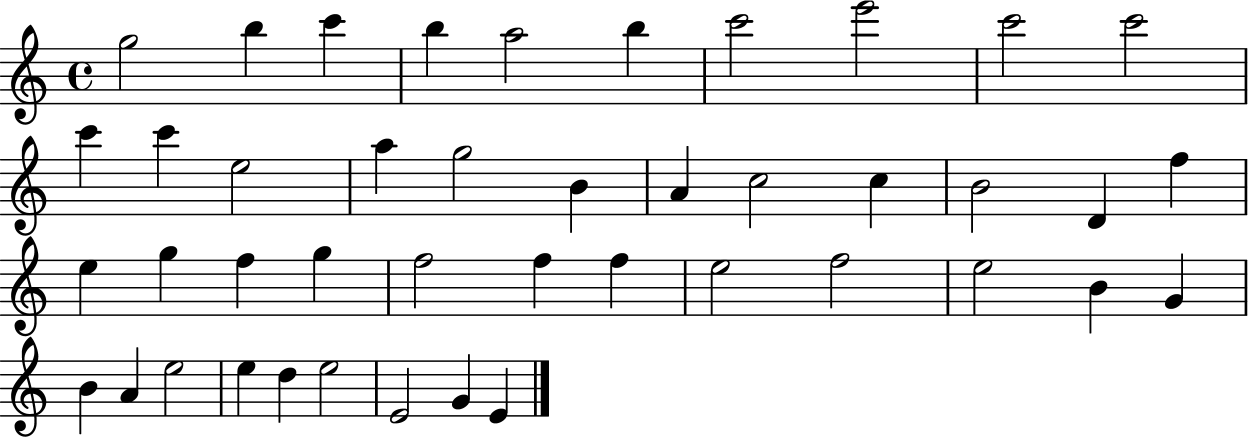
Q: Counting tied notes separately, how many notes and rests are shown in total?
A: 43